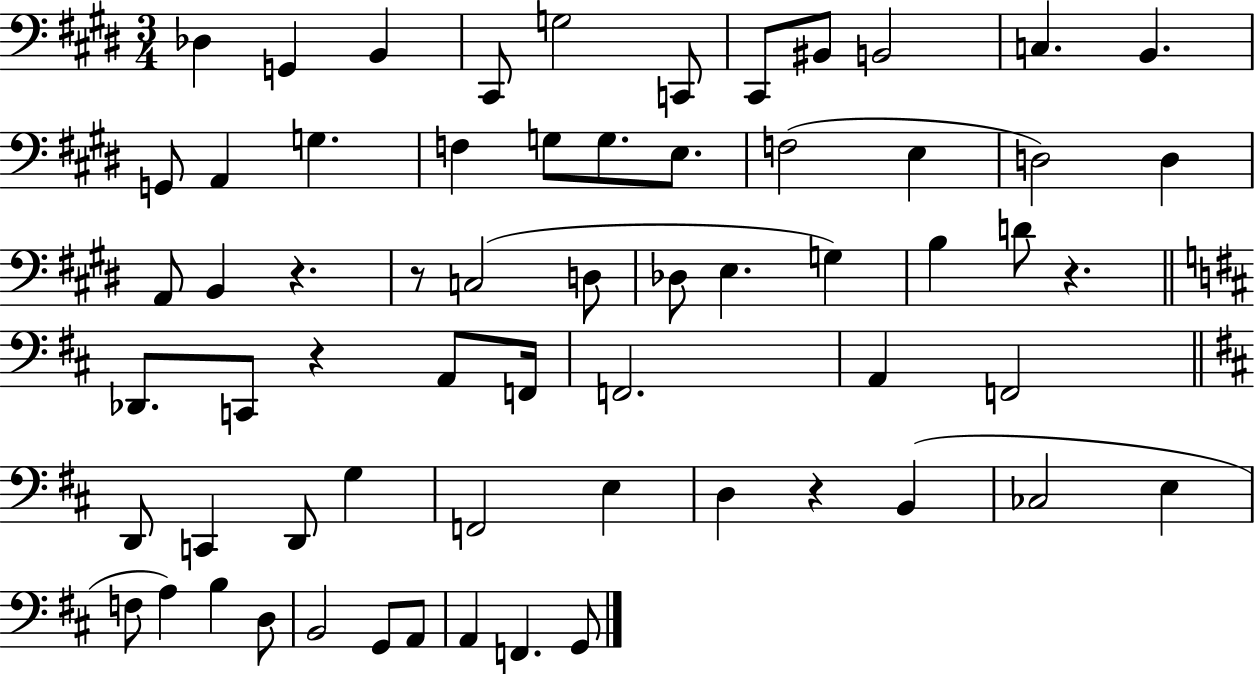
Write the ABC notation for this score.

X:1
T:
M:3/4
L:1/8
K:E clef=bass
_D,2 =G,,2 B,,2 | C,, =G,4 =C,, | C,, ^B,, =B,,4 | =C,3 B,,3 |
=G,, A,,2 =G,3 | =F,2 =G, =G,3/2 E,3/2 | (=F,4 E,2 | =D,4) =D,2 |
A,, B,,2 z3 | z (=C,4 =D, | _D, E,3 =G,2) | B,2 =D z3 ||
K:D clef=bass
_D,,3/2 =C,, z2 A,, =F,,/2 | =F,,6 | A,,2 =F,,4 ||
K:Bm clef=bass
D,, =C,,2 D,, G,2 | =F,,4 E,2 | D,2 z2 (B,,2 | _C,4 E,2 |
=F, A,2) B,2 D, | B,,4 G,, A,, | A,,2 =F,,3 G,, |]